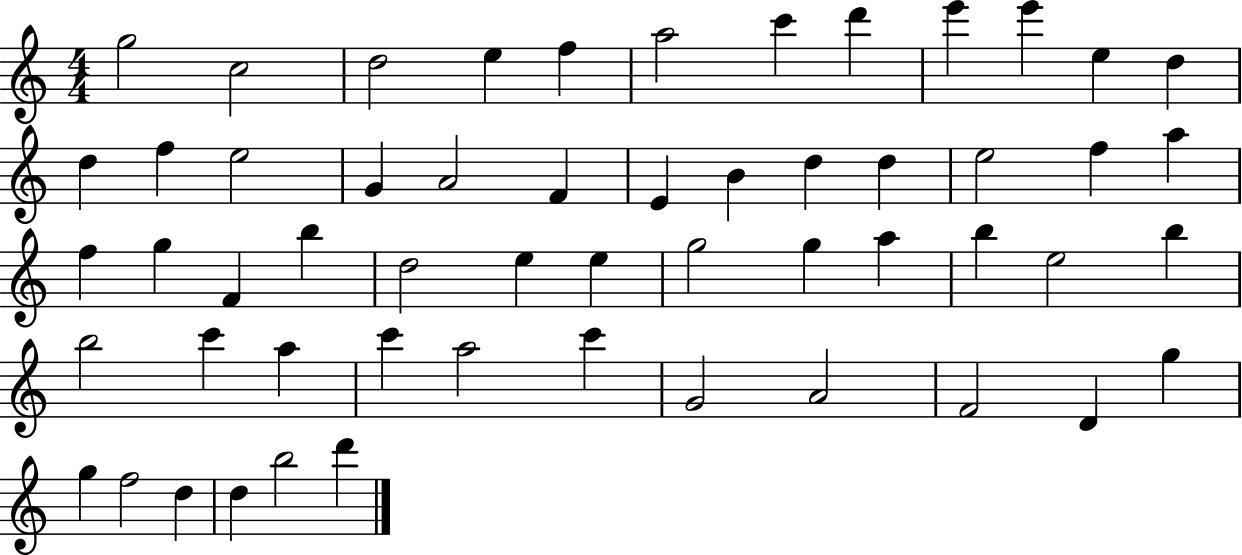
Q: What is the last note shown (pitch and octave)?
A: D6